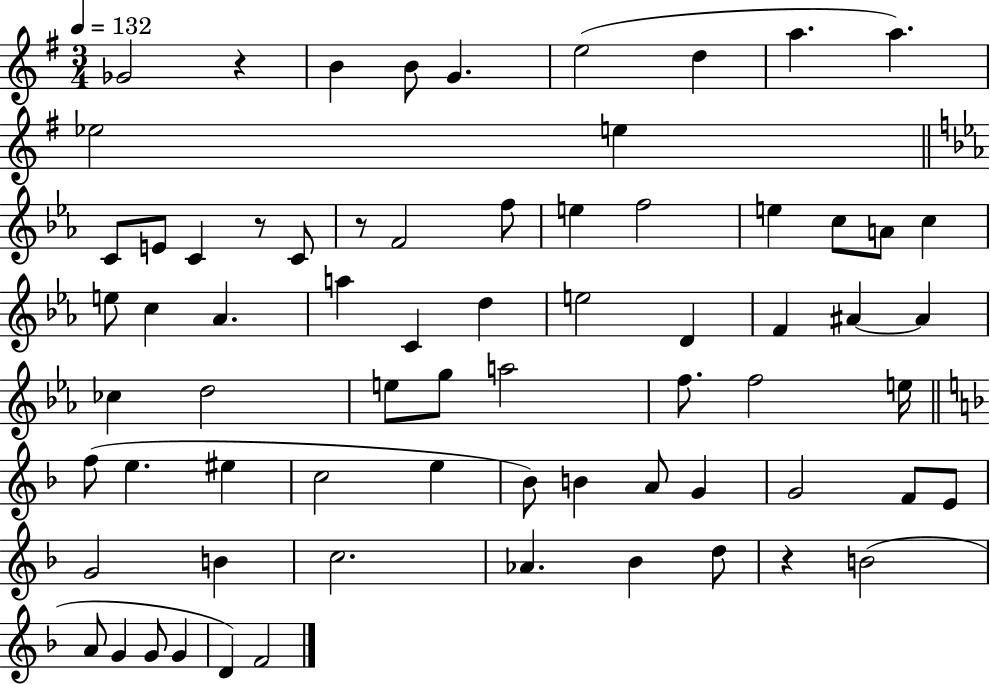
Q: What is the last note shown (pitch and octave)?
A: F4